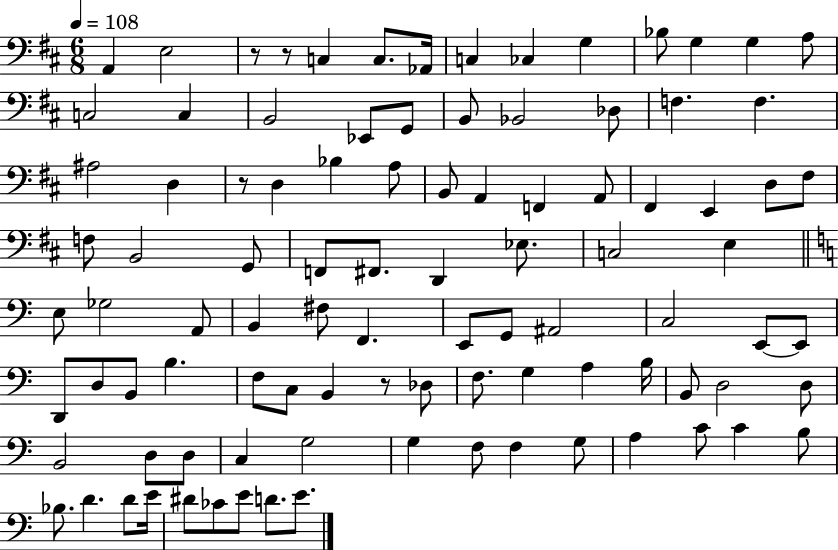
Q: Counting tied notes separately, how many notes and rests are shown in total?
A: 97